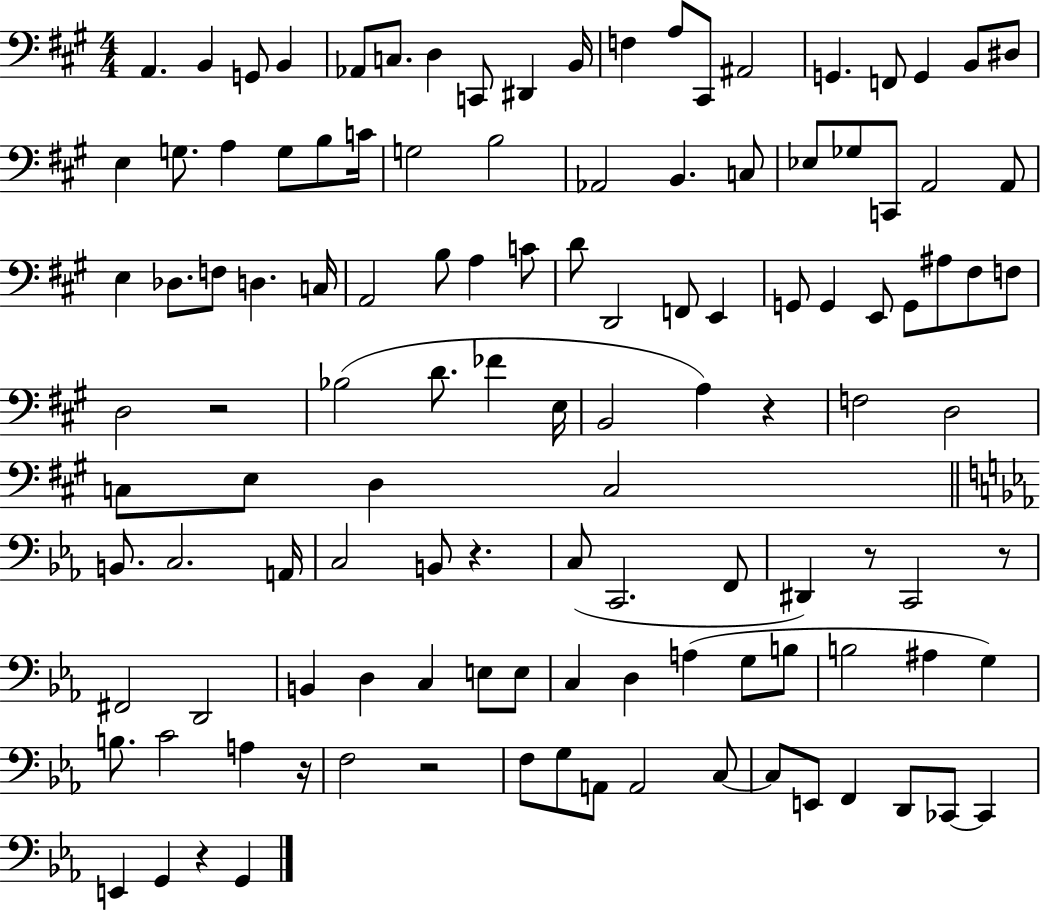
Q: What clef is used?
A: bass